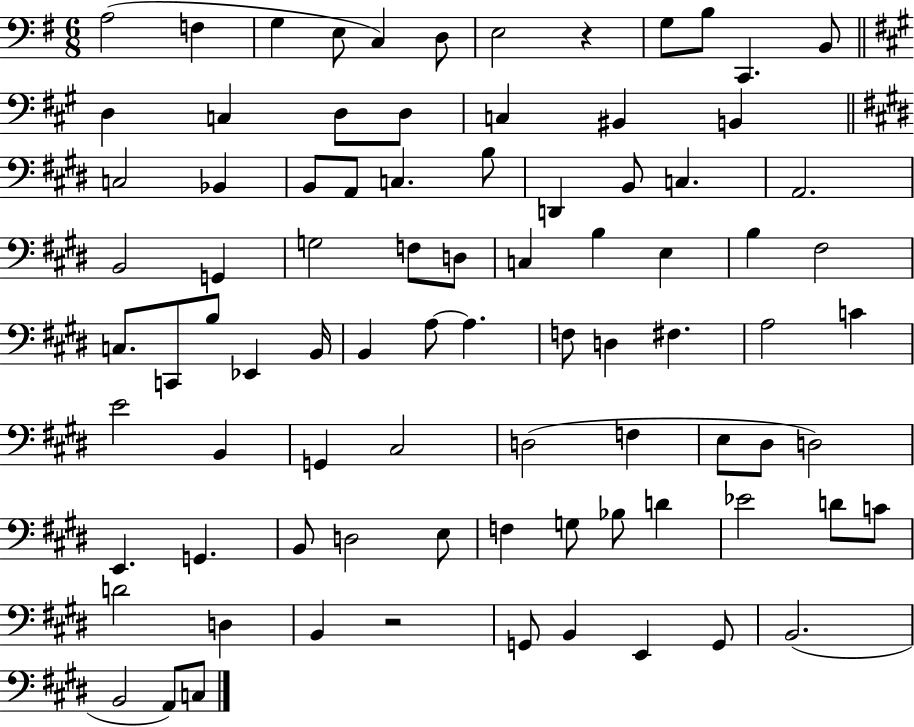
A3/h F3/q G3/q E3/e C3/q D3/e E3/h R/q G3/e B3/e C2/q. B2/e D3/q C3/q D3/e D3/e C3/q B#2/q B2/q C3/h Bb2/q B2/e A2/e C3/q. B3/e D2/q B2/e C3/q. A2/h. B2/h G2/q G3/h F3/e D3/e C3/q B3/q E3/q B3/q F#3/h C3/e. C2/e B3/e Eb2/q B2/s B2/q A3/e A3/q. F3/e D3/q F#3/q. A3/h C4/q E4/h B2/q G2/q C#3/h D3/h F3/q E3/e D#3/e D3/h E2/q. G2/q. B2/e D3/h E3/e F3/q G3/e Bb3/e D4/q Eb4/h D4/e C4/e D4/h D3/q B2/q R/h G2/e B2/q E2/q G2/e B2/h. B2/h A2/e C3/e